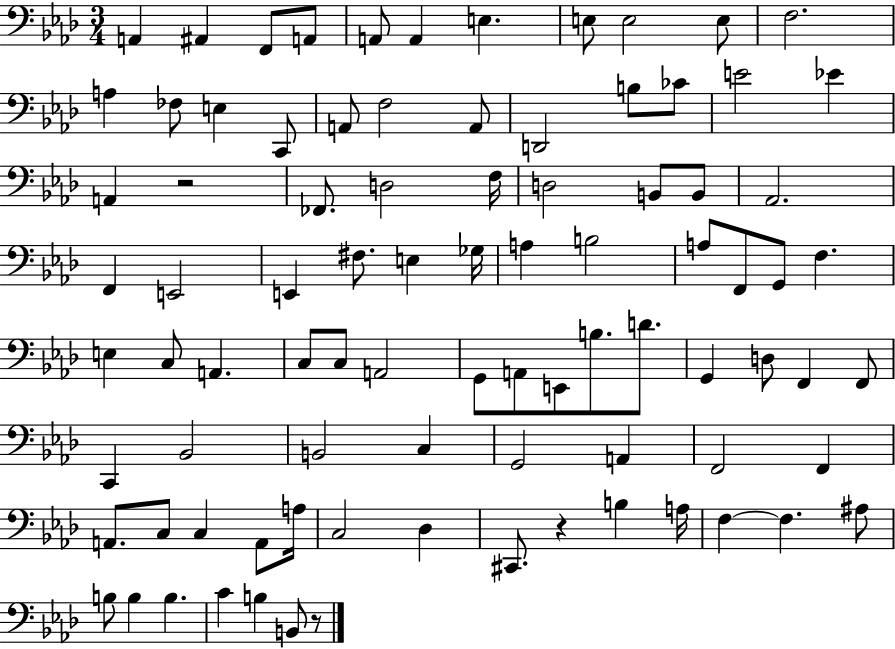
{
  \clef bass
  \numericTimeSignature
  \time 3/4
  \key aes \major
  a,4 ais,4 f,8 a,8 | a,8 a,4 e4. | e8 e2 e8 | f2. | \break a4 fes8 e4 c,8 | a,8 f2 a,8 | d,2 b8 ces'8 | e'2 ees'4 | \break a,4 r2 | fes,8. d2 f16 | d2 b,8 b,8 | aes,2. | \break f,4 e,2 | e,4 fis8. e4 ges16 | a4 b2 | a8 f,8 g,8 f4. | \break e4 c8 a,4. | c8 c8 a,2 | g,8 a,8 e,8 b8. d'8. | g,4 d8 f,4 f,8 | \break c,4 bes,2 | b,2 c4 | g,2 a,4 | f,2 f,4 | \break a,8. c8 c4 a,8 a16 | c2 des4 | cis,8. r4 b4 a16 | f4~ f4. ais8 | \break b8 b4 b4. | c'4 b4 b,8 r8 | \bar "|."
}